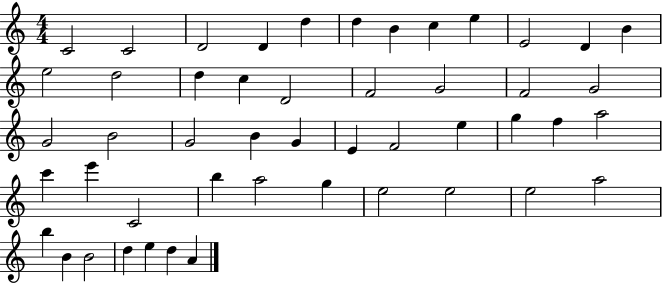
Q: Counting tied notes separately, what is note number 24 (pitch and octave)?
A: G4